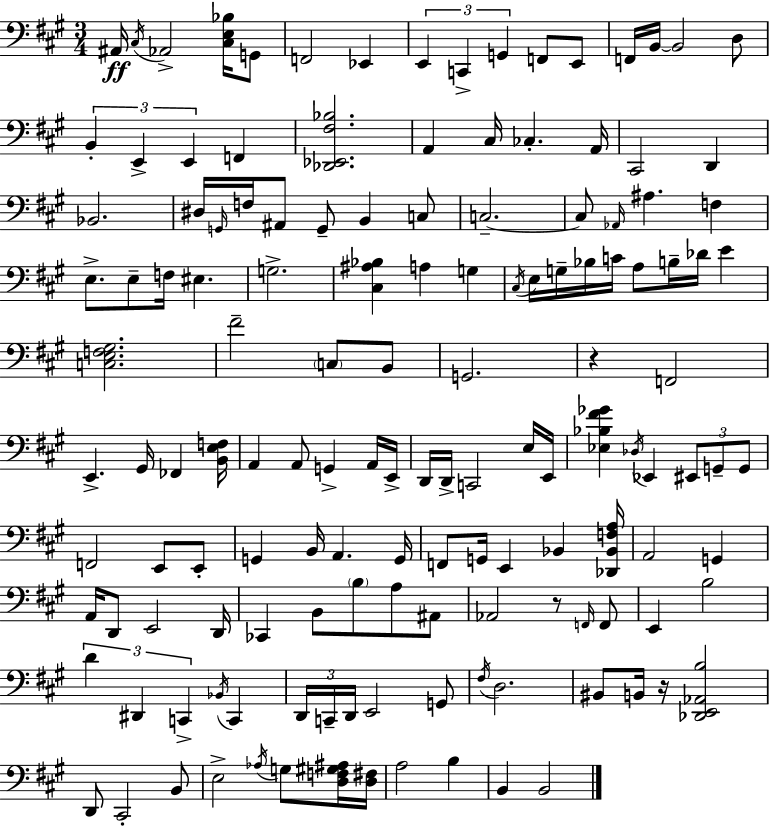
{
  \clef bass
  \numericTimeSignature
  \time 3/4
  \key a \major
  ais,16\ff \acciaccatura { cis16 } aes,2-> <cis e bes>16 g,8 | f,2 ees,4 | \tuplet 3/2 { e,4 c,4-> g,4 } f,8 e,8 | f,16 b,16~ b,2 d8 | \break \tuplet 3/2 { b,4-. e,4-> e,4 } f,4 | <des, ees, fis bes>2. | a,4 cis16 ces4.-. a,16 | cis,2 d,4 | \break bes,2. | dis16 \grace { g,16 } f16 ais,8 g,8-- b,4 c8 | c2.--~ | c8 \grace { aes,16 } ais4. f4 | \break e8.-> e8-- f16 eis4. | g2.-> | <cis ais bes>4 a4 g4 | \acciaccatura { cis16 } e16 g16-- bes16 c'16 a8 b16-- des'16 e'4 | \break <c e f gis>2. | fis'2-- \parenthesize c8 b,8 | g,2. | r4 f,2 | \break e,4.-> gis,16 fes,4 <b, e f>16 | a,4 a,8 g,4-> a,16 e,16-> | d,16 d,16-> c,2 e16 e,16 | <ees bes fis' ges'>4 \acciaccatura { des16 } ees,4 \tuplet 3/2 { eis,8 g,8-- g,8 } | \break f,2 e,8 e,8-. | g,4 b,16 a,4. g,16 | f,8 g,16 e,4 bes,4 <des, bes, f a>16 | a,2 g,4 | \break a,16 d,8 e,2 d,16 | ces,4 b,8 \parenthesize b8 a8 ais,8 | aes,2 r8 \grace { f,16 } f,8 | e,4 b2 | \break \tuplet 3/2 { d'4 dis,4 c,4-> } \acciaccatura { bes,16 } c,4 | \tuplet 3/2 { d,16 c,16-- d,16 } e,2 g,8 | \acciaccatura { fis16 } d2. | bis,8 b,16 r16 <des, e, aes, b>2 | \break d,8 cis,2-. b,8 | e2-> \acciaccatura { aes16 } g8 <d f gis ais>16 <d fis>16 | a2 b4 | b,4 b,2 | \break \bar "|."
}